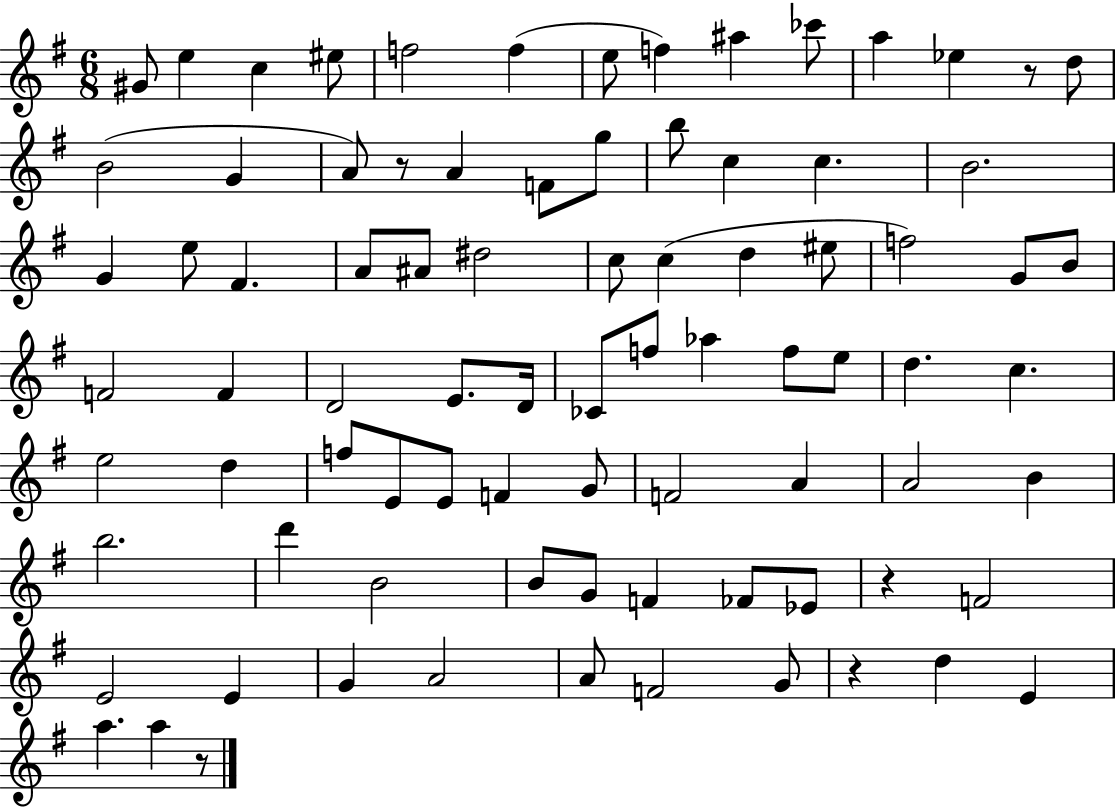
X:1
T:
M:6/8
L:1/8
K:G
^G e2 c2 ^e | =f4 (=f2 | e =f2) ^a2 _c' | a2 _e2 z d |
(B4 G2 | A) z A2 =F g | b c2 c3 | B6 |
G2 e F3 | A ^A ^d4 | c (c2 d2 ^e | =f4) G B |
=F4 =F2 | D4 E3/2 D/2 | _C =f _a2 =f e | d3 c3 |
e4 d2 | =f E E =F2 G | =F4 A2 | A4 B2 |
b6 | d'2 B4 | B G =F2 _F _E | z2 =F4 |
E4 E2 | G2 A4 | A =F4 G | z2 d2 E2 |
a3 a2 z |]